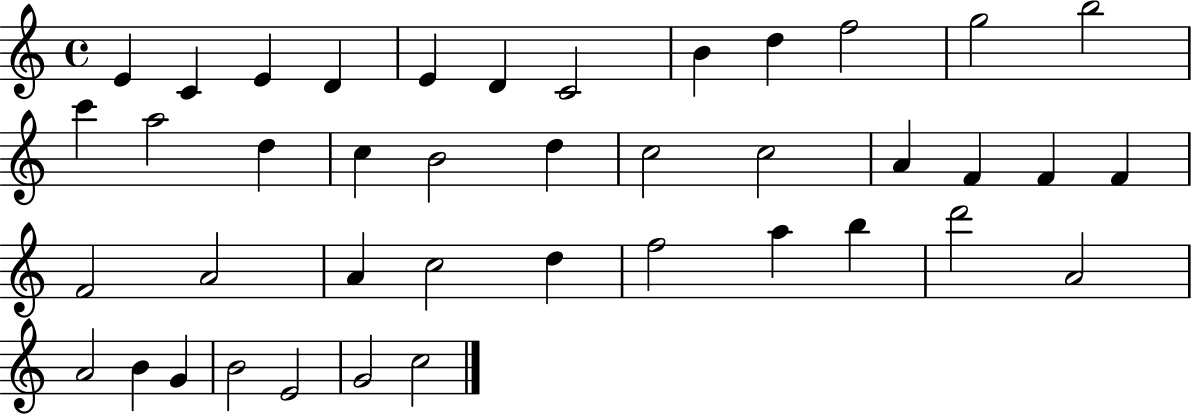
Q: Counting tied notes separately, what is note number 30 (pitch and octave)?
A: F5